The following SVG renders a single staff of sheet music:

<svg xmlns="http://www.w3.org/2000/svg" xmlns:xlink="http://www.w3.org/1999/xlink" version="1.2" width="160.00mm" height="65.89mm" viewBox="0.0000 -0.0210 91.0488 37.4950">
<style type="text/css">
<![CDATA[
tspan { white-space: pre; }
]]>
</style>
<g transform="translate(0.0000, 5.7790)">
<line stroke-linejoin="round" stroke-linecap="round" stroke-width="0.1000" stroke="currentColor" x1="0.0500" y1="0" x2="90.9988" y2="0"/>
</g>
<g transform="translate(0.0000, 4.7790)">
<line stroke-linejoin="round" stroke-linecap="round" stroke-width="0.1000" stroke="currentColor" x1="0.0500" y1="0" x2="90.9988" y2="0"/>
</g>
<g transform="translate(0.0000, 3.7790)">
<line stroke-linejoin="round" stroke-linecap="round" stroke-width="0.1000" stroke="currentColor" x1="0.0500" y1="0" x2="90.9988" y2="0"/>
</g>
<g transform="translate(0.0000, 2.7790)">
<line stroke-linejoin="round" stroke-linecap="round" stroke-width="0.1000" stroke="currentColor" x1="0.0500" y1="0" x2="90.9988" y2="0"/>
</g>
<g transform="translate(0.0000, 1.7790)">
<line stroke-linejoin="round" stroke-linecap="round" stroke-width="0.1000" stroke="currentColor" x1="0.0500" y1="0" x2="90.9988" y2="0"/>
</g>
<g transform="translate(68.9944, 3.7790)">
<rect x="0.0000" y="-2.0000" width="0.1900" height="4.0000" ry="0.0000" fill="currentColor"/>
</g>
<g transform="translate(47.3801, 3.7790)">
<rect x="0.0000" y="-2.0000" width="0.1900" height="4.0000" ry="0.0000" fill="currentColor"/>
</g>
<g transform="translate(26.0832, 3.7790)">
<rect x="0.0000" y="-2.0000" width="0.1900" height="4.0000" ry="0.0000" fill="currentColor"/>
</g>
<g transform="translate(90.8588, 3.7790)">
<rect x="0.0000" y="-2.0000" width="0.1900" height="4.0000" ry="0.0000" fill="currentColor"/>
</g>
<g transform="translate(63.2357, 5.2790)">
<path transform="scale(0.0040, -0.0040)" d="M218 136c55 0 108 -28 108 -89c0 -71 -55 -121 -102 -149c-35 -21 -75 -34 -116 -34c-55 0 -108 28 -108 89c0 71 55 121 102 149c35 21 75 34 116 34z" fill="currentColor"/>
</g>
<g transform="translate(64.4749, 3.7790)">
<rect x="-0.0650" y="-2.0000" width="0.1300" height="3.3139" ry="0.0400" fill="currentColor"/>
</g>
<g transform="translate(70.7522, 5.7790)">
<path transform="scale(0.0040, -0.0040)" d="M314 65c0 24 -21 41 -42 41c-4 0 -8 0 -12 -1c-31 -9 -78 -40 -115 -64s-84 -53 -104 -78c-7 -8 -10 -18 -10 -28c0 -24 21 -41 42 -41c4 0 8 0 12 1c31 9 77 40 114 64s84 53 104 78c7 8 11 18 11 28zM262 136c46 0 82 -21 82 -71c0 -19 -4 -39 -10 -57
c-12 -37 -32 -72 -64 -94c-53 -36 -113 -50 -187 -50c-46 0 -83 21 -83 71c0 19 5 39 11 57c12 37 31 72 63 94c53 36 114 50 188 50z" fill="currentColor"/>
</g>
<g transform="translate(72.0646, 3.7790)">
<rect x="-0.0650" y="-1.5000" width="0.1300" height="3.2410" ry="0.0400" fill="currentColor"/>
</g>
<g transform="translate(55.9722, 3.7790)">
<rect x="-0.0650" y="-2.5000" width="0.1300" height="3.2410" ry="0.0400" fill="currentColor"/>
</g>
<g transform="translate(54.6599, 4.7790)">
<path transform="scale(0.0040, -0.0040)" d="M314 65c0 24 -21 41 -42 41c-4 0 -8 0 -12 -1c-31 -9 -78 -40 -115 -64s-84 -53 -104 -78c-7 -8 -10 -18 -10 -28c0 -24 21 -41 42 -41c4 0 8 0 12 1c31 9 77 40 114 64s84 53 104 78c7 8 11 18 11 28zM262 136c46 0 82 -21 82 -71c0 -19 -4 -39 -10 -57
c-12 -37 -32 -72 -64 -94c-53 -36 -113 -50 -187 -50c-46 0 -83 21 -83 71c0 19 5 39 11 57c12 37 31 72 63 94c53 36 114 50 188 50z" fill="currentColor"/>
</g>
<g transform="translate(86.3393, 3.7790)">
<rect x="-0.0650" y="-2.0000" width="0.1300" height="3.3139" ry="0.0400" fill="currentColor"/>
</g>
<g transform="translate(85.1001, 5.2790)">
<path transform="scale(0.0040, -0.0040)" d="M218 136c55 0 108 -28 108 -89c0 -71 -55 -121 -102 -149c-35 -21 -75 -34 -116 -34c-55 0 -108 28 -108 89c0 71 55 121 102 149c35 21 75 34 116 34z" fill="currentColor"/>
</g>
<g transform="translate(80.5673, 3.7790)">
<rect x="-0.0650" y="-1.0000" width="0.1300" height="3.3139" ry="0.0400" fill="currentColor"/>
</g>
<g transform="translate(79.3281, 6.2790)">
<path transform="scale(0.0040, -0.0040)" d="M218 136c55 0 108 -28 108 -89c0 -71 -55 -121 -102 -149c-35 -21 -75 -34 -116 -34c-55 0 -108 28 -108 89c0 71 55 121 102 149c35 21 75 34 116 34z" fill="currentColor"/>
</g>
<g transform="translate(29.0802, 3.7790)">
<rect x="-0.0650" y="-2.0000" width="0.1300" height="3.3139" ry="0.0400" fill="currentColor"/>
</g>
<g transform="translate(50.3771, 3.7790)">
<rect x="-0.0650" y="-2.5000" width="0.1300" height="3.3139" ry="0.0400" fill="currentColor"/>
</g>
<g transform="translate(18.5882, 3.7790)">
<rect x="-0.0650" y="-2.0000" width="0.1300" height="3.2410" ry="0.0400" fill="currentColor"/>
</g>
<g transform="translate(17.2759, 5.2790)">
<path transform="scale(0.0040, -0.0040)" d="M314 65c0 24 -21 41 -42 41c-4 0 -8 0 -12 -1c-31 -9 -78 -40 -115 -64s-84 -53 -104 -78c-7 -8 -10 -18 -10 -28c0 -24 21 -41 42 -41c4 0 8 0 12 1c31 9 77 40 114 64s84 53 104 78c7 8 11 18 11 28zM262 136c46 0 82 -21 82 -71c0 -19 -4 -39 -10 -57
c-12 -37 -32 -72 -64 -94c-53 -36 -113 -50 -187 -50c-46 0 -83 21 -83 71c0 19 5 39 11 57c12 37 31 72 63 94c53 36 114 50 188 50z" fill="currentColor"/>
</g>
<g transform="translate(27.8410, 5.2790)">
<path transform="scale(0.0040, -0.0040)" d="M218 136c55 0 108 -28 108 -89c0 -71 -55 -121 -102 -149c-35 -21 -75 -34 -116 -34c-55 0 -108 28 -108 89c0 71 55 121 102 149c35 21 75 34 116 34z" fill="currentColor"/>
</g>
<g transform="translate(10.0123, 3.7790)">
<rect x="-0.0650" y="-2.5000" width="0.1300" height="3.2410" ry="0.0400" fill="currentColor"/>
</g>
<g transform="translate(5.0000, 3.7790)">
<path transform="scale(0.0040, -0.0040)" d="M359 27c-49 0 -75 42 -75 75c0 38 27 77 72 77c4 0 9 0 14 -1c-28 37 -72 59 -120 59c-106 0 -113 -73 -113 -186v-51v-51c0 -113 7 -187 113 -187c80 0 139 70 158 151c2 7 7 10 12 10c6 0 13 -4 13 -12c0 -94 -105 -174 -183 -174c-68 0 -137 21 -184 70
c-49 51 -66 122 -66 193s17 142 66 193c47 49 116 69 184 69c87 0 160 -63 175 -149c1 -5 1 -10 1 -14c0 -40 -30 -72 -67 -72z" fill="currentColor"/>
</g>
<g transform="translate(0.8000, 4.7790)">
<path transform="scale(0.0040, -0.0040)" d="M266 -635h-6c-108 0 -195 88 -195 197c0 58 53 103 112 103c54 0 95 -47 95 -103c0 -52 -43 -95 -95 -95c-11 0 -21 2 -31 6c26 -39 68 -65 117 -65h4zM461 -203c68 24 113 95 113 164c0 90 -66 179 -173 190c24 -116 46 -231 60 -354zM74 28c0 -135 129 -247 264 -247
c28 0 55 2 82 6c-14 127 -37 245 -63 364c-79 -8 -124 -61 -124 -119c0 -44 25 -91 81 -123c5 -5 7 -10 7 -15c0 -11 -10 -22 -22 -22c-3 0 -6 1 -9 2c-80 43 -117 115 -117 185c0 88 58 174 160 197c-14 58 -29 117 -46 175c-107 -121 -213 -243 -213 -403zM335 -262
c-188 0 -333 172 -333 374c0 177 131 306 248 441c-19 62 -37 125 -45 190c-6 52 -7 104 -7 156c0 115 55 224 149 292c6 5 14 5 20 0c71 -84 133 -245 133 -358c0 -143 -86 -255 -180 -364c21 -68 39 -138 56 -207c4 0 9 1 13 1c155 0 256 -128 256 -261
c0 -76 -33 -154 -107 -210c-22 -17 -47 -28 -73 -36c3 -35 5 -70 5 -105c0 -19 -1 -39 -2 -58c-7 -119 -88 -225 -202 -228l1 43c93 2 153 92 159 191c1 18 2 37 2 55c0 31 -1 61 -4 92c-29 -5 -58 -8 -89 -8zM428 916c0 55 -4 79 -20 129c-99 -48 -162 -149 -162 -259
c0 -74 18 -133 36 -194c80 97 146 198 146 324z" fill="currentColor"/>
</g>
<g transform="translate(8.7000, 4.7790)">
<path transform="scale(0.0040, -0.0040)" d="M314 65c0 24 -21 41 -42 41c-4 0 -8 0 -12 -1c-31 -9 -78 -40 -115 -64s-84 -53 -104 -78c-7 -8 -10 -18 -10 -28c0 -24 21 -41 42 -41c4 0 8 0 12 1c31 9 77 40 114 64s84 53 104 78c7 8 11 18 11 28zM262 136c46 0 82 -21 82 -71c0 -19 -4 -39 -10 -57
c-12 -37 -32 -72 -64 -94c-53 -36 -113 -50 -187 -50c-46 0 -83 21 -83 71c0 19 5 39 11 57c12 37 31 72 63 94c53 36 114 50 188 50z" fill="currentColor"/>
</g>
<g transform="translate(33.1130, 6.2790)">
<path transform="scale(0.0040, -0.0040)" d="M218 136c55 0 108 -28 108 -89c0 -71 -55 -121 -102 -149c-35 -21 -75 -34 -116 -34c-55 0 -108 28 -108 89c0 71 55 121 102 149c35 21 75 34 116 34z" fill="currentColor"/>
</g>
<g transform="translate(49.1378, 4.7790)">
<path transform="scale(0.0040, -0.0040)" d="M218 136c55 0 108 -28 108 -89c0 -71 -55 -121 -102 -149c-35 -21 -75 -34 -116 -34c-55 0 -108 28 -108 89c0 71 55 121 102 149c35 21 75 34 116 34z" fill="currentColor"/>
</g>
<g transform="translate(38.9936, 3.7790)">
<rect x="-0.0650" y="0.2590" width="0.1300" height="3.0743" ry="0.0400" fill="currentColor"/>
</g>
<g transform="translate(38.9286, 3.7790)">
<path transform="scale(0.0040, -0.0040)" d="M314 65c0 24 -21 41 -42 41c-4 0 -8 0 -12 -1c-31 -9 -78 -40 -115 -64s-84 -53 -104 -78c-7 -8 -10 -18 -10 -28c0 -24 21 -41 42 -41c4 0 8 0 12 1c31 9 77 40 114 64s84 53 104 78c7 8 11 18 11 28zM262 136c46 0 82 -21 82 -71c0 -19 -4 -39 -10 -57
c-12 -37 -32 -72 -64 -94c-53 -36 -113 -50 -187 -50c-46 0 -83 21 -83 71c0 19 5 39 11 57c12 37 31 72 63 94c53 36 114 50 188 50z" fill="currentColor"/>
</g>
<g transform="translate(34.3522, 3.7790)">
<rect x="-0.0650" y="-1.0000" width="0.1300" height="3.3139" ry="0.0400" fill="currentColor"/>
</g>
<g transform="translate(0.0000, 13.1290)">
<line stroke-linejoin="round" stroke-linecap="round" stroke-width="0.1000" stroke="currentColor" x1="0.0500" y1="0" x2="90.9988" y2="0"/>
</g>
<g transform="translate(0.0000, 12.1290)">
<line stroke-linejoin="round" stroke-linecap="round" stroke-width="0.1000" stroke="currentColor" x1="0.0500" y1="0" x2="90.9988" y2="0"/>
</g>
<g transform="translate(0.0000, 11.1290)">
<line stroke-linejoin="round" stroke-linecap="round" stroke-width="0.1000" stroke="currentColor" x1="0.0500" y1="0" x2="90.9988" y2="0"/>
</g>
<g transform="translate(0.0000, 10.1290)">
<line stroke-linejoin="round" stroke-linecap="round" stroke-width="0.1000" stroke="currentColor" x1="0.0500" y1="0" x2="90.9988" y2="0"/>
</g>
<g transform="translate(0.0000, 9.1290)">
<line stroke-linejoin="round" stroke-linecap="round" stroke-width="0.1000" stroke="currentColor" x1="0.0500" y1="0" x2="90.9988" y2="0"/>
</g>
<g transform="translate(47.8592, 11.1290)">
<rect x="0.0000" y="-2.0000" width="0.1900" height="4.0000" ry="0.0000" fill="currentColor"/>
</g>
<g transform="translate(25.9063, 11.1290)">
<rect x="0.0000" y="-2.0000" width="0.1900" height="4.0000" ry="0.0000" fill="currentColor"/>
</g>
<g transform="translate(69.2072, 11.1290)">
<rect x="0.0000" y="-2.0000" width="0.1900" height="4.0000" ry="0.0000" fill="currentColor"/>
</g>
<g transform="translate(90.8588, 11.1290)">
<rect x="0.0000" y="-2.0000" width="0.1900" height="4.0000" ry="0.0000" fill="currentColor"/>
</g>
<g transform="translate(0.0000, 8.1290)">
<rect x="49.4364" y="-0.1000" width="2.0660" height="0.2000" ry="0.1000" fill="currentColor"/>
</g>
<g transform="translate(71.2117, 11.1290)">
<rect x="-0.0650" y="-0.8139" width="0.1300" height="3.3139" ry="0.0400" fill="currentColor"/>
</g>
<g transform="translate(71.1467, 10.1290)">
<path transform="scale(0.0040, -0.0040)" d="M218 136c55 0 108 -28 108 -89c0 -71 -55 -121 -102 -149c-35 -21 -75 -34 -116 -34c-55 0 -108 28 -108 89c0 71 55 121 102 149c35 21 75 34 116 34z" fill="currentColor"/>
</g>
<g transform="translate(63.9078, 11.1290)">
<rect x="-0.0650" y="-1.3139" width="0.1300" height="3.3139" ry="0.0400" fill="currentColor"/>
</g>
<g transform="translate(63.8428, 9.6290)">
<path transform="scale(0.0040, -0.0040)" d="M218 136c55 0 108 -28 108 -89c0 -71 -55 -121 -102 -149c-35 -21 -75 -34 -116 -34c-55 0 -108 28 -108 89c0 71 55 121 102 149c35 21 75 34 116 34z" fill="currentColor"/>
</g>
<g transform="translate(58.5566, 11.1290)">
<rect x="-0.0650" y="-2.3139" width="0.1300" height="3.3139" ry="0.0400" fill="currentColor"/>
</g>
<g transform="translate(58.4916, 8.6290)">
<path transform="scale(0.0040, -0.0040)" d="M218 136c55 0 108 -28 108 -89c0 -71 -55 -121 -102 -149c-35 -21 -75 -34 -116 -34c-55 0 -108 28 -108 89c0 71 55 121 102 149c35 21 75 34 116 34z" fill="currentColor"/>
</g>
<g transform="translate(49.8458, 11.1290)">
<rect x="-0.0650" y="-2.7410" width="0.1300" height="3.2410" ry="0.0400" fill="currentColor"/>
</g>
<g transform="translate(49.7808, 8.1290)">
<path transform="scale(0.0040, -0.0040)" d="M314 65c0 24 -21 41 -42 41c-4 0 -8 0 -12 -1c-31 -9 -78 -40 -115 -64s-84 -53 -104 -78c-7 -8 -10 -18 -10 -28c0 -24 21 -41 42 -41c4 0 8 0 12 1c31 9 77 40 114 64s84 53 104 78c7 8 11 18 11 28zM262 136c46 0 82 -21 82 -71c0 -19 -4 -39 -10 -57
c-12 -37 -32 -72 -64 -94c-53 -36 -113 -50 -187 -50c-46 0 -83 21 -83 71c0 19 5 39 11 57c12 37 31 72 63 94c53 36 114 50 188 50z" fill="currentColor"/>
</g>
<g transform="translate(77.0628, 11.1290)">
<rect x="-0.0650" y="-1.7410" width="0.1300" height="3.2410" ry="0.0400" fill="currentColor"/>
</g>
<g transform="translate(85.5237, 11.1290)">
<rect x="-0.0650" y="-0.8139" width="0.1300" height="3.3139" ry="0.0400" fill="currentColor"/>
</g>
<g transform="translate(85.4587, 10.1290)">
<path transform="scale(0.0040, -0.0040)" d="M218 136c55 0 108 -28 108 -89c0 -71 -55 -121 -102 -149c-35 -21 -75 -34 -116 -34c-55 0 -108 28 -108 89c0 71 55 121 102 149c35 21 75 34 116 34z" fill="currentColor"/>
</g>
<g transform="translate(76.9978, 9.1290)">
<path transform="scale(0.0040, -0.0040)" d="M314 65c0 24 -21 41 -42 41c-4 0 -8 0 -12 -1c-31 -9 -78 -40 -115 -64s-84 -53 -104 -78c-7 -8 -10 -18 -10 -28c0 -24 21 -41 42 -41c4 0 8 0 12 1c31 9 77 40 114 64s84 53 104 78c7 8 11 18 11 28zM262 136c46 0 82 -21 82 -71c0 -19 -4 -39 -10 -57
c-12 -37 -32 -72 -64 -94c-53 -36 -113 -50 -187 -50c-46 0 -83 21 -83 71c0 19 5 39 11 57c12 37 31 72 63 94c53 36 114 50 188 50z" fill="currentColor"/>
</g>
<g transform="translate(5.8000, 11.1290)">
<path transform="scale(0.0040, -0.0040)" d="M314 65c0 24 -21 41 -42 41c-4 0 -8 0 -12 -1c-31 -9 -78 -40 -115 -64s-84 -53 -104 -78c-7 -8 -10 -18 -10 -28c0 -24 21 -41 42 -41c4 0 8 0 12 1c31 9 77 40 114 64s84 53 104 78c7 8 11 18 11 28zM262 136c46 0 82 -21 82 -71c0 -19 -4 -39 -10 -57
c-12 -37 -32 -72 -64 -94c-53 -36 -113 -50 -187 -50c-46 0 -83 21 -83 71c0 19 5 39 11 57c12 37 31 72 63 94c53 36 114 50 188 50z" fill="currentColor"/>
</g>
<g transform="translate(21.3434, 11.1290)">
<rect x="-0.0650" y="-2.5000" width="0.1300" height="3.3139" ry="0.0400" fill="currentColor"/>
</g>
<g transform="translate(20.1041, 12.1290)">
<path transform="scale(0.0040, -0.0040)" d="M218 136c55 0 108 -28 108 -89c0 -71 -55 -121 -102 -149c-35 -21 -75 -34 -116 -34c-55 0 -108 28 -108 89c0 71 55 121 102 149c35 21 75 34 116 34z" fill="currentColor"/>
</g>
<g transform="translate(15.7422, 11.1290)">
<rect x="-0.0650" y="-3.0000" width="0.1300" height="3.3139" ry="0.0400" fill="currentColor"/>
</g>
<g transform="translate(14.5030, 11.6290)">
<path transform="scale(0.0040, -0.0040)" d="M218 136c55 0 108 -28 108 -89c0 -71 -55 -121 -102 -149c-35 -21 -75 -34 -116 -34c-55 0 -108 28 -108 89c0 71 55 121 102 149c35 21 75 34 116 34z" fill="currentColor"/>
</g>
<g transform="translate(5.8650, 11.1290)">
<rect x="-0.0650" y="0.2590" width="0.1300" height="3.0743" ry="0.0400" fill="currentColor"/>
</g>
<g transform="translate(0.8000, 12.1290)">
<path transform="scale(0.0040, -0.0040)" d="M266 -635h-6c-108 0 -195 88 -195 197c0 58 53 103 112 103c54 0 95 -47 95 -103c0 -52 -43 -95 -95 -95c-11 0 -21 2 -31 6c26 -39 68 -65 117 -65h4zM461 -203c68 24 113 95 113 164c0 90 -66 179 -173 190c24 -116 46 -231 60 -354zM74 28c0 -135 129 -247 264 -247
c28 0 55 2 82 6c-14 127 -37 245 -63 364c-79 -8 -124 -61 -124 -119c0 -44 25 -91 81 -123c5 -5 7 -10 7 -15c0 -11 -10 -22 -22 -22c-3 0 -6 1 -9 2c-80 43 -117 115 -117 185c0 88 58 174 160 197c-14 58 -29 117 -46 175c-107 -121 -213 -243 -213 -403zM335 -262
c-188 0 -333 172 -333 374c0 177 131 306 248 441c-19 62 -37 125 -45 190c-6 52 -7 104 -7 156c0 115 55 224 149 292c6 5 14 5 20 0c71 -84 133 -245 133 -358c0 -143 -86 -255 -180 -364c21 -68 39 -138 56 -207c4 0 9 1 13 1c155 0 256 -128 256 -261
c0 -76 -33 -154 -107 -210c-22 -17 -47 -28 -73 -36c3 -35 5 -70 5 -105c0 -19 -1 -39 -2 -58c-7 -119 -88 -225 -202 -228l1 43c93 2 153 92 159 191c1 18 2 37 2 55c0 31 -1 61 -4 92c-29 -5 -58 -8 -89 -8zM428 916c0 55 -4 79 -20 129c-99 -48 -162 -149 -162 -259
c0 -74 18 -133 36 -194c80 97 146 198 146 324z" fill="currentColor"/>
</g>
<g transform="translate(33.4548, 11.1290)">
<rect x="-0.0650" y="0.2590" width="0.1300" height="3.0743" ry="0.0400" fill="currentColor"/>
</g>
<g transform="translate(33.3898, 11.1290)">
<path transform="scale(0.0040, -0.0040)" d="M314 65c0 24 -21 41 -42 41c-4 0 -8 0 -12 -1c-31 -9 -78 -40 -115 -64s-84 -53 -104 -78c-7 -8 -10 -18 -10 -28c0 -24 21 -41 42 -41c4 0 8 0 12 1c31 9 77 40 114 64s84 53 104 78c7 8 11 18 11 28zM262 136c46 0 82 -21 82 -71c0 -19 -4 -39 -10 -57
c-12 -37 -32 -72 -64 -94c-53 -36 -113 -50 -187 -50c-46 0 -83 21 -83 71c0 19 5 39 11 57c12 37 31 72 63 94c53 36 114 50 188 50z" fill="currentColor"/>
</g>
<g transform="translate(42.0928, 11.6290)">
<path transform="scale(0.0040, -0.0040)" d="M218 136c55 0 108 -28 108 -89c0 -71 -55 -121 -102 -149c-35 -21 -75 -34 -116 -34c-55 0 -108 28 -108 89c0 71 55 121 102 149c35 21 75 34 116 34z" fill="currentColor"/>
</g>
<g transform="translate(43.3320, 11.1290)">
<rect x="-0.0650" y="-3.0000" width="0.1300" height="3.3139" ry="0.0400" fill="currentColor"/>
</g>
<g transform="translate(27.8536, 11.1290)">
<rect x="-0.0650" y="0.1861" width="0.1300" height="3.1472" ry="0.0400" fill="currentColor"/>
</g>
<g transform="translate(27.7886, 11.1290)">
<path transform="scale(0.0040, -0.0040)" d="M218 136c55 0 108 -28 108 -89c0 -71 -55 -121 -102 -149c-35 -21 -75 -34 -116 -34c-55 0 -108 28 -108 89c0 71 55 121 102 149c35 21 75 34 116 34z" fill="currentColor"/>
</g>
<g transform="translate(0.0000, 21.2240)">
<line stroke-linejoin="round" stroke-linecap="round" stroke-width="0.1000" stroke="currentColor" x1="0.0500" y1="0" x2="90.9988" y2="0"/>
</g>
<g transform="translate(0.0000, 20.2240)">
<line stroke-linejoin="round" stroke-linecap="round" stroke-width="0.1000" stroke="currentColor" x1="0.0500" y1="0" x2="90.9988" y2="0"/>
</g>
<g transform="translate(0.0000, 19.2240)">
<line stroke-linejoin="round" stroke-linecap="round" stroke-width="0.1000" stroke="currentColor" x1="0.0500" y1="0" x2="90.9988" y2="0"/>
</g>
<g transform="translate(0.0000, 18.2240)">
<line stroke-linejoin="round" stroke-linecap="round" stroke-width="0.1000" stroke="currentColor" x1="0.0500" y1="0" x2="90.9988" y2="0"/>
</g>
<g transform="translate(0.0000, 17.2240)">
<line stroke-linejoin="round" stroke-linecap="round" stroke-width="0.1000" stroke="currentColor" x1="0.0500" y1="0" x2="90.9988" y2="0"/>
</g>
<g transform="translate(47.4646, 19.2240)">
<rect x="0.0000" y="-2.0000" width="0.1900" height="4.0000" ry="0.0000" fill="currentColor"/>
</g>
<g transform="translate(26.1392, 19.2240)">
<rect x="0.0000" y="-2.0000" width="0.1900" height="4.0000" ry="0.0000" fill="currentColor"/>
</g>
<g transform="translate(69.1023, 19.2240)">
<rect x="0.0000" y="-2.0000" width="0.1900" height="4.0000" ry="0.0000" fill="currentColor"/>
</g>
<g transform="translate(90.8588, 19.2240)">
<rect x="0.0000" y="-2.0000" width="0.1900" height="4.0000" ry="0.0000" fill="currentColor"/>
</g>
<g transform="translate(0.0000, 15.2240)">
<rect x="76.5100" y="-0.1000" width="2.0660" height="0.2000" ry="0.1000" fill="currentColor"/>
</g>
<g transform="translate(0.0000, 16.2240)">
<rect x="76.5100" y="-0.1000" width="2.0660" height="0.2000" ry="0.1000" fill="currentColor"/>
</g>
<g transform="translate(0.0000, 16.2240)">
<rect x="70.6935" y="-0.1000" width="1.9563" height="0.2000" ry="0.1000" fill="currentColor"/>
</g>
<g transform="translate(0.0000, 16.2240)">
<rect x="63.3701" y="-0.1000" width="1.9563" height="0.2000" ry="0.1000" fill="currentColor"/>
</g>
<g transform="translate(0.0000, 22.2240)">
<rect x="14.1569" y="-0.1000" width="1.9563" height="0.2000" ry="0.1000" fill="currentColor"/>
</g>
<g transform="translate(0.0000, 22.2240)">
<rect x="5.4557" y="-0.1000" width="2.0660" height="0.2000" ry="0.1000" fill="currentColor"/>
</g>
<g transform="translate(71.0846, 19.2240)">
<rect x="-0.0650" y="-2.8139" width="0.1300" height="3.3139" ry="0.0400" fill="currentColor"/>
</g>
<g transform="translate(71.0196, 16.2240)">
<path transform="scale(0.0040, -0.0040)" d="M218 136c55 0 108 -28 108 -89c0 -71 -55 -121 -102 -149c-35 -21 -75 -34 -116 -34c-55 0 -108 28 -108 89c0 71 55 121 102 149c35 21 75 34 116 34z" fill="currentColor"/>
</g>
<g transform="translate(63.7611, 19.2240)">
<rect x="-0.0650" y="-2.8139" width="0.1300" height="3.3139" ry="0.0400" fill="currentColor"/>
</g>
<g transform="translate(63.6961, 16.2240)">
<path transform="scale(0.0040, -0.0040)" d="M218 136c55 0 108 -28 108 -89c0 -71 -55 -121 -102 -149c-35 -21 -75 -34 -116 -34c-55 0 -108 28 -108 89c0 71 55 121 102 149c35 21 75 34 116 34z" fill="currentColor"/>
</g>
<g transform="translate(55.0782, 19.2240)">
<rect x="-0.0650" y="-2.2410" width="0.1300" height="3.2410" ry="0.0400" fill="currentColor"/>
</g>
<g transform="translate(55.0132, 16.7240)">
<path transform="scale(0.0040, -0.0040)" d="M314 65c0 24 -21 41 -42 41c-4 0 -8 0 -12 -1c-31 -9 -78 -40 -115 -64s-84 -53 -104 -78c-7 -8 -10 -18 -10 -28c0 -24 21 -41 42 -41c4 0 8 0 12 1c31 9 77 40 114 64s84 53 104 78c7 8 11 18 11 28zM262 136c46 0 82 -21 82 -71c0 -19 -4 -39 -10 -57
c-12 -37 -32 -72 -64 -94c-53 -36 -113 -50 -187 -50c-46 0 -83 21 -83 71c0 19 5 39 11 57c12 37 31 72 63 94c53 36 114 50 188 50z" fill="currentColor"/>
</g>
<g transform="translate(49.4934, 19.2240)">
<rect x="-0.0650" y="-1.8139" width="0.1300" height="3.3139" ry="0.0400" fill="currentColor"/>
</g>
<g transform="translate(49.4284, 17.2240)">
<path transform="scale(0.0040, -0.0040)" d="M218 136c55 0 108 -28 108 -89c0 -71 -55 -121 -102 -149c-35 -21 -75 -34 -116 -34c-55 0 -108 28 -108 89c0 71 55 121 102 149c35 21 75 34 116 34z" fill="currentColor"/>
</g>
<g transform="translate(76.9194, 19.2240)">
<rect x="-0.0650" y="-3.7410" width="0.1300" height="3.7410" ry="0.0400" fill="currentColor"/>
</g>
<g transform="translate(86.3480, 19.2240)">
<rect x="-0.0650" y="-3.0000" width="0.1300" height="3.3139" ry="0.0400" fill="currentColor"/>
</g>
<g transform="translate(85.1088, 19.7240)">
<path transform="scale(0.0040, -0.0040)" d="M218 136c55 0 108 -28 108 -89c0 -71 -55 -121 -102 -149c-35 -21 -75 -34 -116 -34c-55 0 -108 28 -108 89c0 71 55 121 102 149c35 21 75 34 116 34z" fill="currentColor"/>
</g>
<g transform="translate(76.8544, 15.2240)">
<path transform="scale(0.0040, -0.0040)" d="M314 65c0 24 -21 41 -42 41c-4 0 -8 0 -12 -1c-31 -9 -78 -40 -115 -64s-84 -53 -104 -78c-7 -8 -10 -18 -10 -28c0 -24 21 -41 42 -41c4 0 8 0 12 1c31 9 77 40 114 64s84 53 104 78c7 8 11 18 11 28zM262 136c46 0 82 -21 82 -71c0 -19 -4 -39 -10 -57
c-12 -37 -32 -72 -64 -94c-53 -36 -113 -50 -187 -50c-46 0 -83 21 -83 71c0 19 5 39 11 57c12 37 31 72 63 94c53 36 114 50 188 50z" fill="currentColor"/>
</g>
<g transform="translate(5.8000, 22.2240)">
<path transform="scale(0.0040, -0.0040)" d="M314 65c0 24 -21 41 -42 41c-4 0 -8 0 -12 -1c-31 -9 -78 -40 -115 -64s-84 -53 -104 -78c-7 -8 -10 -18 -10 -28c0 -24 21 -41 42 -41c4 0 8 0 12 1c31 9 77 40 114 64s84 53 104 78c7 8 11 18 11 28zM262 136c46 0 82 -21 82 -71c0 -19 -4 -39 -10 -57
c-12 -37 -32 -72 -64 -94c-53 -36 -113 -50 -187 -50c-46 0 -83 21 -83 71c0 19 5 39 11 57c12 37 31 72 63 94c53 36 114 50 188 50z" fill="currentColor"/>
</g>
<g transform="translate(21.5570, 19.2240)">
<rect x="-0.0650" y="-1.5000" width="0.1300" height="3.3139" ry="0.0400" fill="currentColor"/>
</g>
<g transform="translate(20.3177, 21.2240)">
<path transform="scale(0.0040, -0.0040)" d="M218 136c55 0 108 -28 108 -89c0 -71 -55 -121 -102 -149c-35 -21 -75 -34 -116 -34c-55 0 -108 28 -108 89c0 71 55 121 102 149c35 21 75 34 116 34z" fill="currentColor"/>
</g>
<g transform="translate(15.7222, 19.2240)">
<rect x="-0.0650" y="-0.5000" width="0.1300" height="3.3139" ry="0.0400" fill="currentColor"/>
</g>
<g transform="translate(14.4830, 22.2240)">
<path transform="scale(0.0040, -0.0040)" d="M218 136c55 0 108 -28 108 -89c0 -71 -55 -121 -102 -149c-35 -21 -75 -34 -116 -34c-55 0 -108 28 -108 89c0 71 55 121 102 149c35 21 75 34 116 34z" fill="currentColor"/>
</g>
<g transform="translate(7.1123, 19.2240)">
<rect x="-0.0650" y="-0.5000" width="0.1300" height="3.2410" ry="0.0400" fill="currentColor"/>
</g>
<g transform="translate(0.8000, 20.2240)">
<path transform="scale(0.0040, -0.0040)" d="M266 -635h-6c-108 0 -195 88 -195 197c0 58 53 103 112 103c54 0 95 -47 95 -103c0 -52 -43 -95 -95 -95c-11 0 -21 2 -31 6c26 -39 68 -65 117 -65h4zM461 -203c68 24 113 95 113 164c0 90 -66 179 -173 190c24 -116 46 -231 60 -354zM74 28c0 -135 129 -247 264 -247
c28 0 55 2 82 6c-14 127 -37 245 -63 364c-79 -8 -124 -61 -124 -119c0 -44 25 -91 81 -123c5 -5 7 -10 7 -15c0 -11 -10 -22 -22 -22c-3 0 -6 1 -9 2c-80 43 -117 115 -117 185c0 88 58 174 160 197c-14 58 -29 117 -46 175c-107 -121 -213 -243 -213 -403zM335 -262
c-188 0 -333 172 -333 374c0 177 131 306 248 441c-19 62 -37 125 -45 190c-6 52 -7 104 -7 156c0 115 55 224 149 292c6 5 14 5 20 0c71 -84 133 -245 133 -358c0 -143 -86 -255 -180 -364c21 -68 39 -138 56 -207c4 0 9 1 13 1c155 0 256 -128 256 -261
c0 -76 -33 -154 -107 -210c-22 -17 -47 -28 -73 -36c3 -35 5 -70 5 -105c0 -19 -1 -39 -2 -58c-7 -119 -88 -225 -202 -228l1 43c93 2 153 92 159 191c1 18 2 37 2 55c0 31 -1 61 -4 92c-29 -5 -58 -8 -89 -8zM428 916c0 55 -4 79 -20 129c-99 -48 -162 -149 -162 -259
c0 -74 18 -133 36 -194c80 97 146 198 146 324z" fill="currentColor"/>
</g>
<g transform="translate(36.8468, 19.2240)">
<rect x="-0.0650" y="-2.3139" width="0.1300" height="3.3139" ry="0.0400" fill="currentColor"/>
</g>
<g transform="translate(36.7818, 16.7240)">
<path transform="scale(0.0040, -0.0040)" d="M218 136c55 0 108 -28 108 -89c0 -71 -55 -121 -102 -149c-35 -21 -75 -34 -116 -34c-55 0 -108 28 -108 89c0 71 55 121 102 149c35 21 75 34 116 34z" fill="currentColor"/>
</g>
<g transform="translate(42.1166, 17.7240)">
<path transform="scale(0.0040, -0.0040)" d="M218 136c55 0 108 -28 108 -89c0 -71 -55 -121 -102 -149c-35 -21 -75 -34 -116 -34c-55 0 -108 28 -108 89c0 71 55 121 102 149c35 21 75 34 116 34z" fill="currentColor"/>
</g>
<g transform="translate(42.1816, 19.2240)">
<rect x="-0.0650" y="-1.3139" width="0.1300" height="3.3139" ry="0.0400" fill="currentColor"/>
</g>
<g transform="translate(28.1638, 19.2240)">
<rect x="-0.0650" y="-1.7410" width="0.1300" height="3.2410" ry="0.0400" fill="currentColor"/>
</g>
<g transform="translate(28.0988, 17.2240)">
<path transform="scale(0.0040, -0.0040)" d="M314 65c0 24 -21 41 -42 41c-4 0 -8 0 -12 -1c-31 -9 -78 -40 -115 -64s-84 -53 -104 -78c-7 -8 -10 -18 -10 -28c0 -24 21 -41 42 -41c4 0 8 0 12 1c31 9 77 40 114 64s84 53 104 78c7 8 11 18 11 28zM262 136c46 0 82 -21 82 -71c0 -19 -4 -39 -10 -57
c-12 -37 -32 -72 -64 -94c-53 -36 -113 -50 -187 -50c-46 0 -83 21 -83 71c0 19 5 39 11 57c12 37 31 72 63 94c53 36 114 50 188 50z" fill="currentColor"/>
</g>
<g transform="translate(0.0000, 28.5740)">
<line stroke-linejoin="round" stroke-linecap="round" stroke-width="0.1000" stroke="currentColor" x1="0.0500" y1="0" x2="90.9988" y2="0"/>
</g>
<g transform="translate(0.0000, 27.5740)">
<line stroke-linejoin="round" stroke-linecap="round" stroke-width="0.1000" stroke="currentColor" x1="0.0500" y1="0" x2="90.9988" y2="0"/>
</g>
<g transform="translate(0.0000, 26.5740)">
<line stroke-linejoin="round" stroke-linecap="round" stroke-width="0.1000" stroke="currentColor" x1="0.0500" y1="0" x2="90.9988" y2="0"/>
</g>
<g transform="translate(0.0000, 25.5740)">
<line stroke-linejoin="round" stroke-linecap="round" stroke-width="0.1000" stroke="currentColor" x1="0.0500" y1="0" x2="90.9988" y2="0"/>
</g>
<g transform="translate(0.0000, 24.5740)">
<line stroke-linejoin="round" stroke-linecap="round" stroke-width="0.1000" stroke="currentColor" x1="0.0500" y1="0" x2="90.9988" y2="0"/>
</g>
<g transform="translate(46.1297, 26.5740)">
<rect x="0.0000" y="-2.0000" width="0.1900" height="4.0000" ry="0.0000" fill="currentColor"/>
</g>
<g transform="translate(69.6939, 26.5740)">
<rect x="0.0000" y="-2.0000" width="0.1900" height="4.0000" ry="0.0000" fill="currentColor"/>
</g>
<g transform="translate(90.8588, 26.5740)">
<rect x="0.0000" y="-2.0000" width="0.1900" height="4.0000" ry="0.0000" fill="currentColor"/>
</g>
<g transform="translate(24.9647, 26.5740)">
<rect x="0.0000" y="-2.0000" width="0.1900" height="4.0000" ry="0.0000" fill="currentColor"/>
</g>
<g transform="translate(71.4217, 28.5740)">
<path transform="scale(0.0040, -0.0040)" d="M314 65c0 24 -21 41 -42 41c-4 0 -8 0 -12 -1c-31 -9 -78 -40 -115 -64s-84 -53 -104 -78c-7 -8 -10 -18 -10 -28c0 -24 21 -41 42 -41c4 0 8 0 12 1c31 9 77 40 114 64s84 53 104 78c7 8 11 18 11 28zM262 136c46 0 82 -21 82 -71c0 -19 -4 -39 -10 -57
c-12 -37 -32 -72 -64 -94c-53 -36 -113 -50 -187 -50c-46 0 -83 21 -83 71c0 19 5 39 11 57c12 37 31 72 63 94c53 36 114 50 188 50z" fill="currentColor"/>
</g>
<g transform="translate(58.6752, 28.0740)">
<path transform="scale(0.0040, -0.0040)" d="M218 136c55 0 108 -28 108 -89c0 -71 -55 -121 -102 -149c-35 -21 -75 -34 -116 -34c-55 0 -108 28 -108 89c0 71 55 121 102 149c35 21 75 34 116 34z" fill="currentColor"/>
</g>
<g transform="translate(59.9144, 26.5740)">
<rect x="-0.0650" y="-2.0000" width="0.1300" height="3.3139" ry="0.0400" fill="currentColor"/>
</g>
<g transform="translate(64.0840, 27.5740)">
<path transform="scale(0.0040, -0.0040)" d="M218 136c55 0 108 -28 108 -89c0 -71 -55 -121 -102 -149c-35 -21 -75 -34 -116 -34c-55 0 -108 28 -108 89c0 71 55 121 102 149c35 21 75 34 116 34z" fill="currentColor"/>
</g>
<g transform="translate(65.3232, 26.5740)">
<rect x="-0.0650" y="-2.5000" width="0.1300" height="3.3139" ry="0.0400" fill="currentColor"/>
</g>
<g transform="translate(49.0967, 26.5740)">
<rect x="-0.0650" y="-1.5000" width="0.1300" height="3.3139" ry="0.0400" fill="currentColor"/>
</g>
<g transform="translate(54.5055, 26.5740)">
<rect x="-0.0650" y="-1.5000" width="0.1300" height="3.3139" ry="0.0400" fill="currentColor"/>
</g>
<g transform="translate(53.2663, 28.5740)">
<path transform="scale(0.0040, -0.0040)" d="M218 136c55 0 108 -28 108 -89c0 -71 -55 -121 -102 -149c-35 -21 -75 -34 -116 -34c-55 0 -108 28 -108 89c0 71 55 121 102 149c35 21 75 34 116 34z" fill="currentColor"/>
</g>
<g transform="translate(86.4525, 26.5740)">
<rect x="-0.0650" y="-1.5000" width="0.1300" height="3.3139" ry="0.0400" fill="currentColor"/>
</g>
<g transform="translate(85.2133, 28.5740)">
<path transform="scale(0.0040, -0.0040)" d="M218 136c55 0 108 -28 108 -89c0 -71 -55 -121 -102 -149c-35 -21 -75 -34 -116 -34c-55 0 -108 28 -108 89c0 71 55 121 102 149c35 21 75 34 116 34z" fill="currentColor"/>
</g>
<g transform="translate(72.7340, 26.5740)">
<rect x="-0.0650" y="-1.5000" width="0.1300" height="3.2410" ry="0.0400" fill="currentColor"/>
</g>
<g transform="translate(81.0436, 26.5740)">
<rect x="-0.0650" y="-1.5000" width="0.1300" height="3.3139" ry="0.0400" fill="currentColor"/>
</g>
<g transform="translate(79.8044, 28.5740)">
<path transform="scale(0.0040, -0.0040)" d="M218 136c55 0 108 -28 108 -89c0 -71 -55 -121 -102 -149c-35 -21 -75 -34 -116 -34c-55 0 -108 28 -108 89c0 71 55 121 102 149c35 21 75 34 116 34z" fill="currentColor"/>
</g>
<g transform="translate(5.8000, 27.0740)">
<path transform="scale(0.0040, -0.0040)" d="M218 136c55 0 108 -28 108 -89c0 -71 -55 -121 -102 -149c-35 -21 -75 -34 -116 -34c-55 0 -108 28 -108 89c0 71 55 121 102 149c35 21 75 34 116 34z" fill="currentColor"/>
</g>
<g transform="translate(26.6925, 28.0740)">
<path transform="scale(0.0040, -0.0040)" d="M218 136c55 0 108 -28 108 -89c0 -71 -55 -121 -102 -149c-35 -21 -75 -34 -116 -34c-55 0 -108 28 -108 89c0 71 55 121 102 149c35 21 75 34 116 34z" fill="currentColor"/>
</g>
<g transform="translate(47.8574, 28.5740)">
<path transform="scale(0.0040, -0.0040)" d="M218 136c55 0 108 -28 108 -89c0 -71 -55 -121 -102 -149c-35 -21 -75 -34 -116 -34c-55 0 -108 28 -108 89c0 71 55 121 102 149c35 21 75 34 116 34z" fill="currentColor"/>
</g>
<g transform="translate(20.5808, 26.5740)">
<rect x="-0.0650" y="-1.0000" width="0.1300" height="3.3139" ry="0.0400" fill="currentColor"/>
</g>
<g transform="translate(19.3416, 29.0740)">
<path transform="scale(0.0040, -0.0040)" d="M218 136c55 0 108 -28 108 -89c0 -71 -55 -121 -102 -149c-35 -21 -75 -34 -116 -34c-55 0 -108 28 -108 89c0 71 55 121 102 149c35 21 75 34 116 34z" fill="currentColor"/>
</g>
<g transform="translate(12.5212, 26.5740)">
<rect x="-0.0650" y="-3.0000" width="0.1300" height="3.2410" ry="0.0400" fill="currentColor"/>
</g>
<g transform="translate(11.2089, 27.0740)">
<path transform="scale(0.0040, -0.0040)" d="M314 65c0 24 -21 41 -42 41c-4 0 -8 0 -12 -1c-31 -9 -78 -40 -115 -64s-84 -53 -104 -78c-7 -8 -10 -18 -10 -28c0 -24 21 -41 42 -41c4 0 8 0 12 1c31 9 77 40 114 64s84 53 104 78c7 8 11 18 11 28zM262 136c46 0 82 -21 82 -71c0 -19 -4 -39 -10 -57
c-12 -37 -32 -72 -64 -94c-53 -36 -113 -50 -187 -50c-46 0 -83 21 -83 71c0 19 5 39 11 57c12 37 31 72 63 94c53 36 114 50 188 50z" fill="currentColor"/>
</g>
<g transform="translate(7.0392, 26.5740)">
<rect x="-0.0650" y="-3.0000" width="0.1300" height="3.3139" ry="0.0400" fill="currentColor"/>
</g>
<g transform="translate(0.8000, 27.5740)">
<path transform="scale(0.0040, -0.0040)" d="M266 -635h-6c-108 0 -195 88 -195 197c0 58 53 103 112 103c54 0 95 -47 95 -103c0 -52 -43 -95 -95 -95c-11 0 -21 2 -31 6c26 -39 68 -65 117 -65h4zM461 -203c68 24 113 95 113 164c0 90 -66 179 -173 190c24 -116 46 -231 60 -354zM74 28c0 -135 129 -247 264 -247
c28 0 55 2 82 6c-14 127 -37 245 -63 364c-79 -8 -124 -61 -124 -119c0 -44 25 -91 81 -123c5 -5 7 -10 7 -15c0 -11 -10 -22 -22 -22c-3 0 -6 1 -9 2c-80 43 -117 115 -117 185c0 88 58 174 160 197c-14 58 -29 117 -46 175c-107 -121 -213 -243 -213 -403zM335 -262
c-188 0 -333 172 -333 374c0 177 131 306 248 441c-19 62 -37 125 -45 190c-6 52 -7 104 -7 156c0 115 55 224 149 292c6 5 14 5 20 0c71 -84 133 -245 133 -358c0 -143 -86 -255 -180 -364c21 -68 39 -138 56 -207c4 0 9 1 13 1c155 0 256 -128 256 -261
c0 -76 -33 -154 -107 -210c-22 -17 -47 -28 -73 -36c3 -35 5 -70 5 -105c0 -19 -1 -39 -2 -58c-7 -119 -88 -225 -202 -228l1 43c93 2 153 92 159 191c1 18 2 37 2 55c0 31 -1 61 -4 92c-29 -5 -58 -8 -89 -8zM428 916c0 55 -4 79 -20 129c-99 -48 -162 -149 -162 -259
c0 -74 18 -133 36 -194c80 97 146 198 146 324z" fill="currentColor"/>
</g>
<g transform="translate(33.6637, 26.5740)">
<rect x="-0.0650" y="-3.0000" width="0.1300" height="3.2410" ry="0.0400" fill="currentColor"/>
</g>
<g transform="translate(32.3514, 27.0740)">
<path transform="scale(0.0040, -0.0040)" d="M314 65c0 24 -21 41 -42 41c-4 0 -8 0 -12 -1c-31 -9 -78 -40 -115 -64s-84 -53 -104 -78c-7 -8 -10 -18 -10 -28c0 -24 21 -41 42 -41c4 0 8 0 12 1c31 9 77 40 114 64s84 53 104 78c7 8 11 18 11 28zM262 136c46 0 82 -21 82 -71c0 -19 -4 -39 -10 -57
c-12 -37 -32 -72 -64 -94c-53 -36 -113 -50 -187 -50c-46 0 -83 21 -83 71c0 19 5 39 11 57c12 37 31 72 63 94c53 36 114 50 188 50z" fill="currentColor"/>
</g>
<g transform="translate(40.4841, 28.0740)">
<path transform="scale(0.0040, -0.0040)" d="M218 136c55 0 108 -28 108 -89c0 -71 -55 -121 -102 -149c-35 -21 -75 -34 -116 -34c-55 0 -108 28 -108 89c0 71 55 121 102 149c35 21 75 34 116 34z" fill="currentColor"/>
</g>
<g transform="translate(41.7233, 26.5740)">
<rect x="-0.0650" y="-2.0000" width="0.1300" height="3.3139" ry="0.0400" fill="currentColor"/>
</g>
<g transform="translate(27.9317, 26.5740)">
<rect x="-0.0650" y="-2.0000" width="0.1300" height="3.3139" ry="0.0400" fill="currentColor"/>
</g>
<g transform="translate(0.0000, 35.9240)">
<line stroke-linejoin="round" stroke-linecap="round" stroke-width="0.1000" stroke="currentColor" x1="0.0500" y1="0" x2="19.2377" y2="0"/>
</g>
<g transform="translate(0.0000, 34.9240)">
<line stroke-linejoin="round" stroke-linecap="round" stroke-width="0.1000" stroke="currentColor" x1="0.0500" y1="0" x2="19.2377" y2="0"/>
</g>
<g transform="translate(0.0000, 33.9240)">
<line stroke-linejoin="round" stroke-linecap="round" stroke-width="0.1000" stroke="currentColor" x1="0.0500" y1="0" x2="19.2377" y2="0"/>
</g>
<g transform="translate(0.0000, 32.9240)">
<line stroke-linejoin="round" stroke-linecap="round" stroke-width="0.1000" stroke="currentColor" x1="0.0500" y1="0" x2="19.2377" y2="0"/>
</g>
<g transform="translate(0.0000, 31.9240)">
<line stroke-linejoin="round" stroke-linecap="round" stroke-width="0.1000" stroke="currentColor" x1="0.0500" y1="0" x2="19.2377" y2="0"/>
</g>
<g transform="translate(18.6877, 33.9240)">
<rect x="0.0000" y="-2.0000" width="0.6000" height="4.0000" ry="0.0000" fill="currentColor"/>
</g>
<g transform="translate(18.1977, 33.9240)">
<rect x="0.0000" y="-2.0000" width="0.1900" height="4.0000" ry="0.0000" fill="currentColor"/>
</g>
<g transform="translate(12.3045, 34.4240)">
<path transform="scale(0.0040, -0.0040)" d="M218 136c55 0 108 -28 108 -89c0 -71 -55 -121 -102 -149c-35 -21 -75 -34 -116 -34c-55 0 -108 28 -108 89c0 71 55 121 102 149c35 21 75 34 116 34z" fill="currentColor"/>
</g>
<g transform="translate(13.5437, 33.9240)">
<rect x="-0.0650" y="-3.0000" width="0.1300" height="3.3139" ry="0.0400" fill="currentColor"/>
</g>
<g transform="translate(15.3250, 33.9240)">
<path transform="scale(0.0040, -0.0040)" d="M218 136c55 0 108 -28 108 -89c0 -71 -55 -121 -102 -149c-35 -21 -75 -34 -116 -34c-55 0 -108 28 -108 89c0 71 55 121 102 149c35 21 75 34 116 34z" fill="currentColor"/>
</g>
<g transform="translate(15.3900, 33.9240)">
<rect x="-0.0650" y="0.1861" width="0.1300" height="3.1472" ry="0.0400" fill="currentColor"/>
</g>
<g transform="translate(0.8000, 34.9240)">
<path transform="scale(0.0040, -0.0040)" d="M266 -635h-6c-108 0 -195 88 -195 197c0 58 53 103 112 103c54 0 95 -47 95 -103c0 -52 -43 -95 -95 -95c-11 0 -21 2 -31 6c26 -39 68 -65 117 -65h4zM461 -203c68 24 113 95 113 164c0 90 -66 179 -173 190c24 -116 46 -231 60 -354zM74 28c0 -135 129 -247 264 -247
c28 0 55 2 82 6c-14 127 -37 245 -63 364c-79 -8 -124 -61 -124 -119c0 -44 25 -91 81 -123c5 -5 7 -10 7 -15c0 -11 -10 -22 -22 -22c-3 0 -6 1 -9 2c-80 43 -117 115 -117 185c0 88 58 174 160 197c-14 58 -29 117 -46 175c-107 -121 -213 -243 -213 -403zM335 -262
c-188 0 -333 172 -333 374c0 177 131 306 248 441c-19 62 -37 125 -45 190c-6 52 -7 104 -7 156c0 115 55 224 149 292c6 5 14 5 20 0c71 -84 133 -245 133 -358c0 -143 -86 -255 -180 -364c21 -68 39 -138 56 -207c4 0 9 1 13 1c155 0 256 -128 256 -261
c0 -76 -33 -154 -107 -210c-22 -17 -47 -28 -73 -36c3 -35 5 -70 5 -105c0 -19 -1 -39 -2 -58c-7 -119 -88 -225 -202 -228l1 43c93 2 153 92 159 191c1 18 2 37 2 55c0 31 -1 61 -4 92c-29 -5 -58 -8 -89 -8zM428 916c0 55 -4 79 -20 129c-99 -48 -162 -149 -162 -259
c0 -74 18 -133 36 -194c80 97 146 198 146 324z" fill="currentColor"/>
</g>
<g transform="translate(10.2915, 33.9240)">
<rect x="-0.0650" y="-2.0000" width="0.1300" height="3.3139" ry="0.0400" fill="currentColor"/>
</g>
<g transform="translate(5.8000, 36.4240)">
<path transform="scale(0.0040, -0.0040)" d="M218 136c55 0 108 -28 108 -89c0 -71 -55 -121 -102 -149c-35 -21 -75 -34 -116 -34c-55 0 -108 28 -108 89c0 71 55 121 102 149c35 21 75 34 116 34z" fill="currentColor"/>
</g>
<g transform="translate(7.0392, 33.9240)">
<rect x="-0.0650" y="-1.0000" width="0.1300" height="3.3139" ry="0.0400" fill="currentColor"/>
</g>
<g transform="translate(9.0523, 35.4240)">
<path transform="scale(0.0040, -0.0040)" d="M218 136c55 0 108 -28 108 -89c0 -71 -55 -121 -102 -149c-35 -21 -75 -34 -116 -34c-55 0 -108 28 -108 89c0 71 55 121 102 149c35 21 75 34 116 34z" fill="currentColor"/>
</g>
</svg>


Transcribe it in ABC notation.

X:1
T:
M:C
L:1/8
K:C
G4 F4 | F2 D2 B4 | G2 G4 F2 | E4 D2 F2 |
B4 A2 G2 | B2 B4 A2 | a4 g2 e2 | d2 f4 d2 |
C4 C2 E2 | f4 g2 e2 | f2 g4 a2 | a2 c'4 A2 |
A2 A4 D2 | F2 A4 F2 | E2 E2 F2 G2 | E4 E2 E2 |
D2 F2 A2 B2 |]